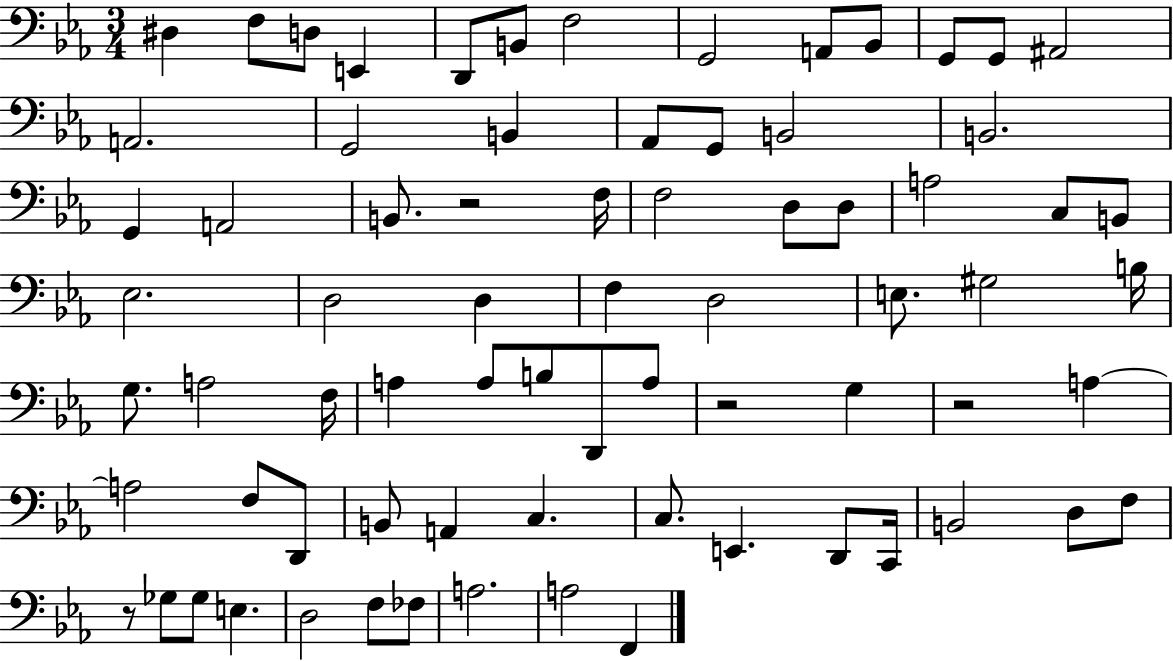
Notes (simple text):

D#3/q F3/e D3/e E2/q D2/e B2/e F3/h G2/h A2/e Bb2/e G2/e G2/e A#2/h A2/h. G2/h B2/q Ab2/e G2/e B2/h B2/h. G2/q A2/h B2/e. R/h F3/s F3/h D3/e D3/e A3/h C3/e B2/e Eb3/h. D3/h D3/q F3/q D3/h E3/e. G#3/h B3/s G3/e. A3/h F3/s A3/q A3/e B3/e D2/e A3/e R/h G3/q R/h A3/q A3/h F3/e D2/e B2/e A2/q C3/q. C3/e. E2/q. D2/e C2/s B2/h D3/e F3/e R/e Gb3/e Gb3/e E3/q. D3/h F3/e Fb3/e A3/h. A3/h F2/q